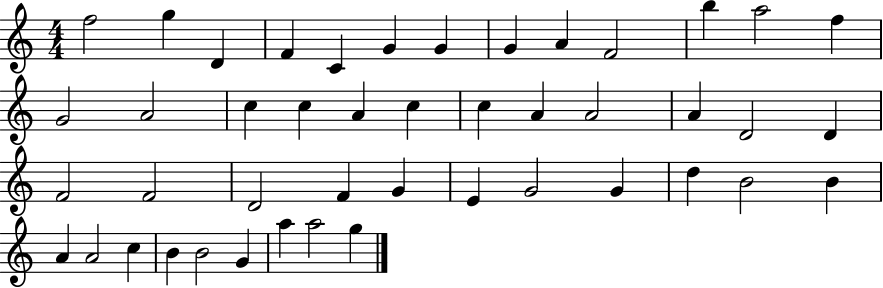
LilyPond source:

{
  \clef treble
  \numericTimeSignature
  \time 4/4
  \key c \major
  f''2 g''4 d'4 | f'4 c'4 g'4 g'4 | g'4 a'4 f'2 | b''4 a''2 f''4 | \break g'2 a'2 | c''4 c''4 a'4 c''4 | c''4 a'4 a'2 | a'4 d'2 d'4 | \break f'2 f'2 | d'2 f'4 g'4 | e'4 g'2 g'4 | d''4 b'2 b'4 | \break a'4 a'2 c''4 | b'4 b'2 g'4 | a''4 a''2 g''4 | \bar "|."
}